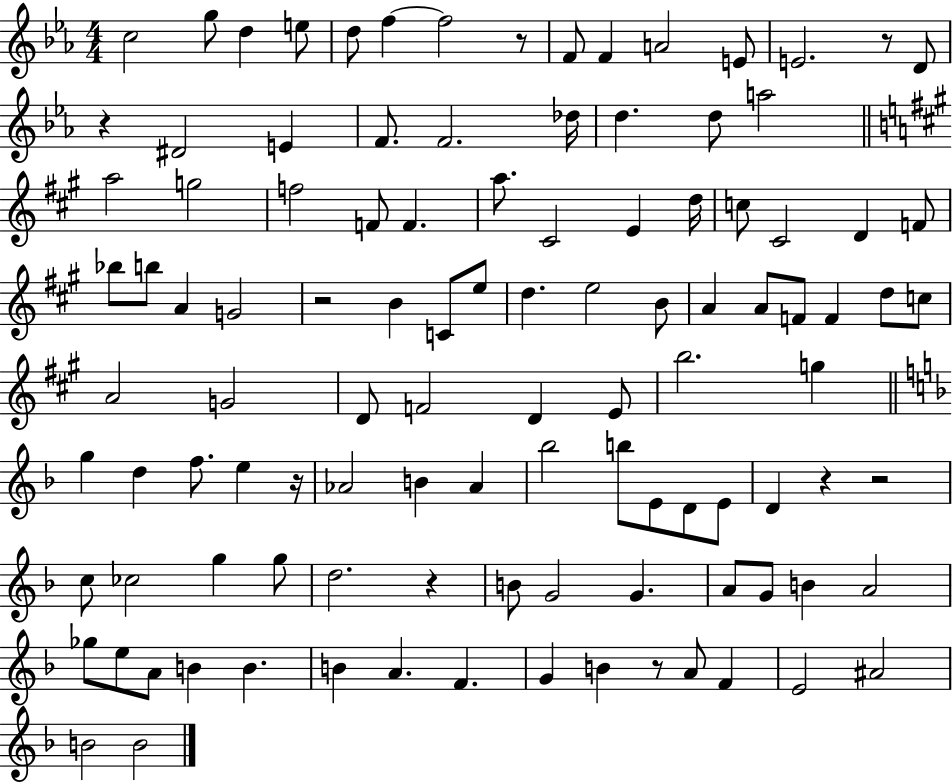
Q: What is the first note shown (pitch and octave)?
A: C5